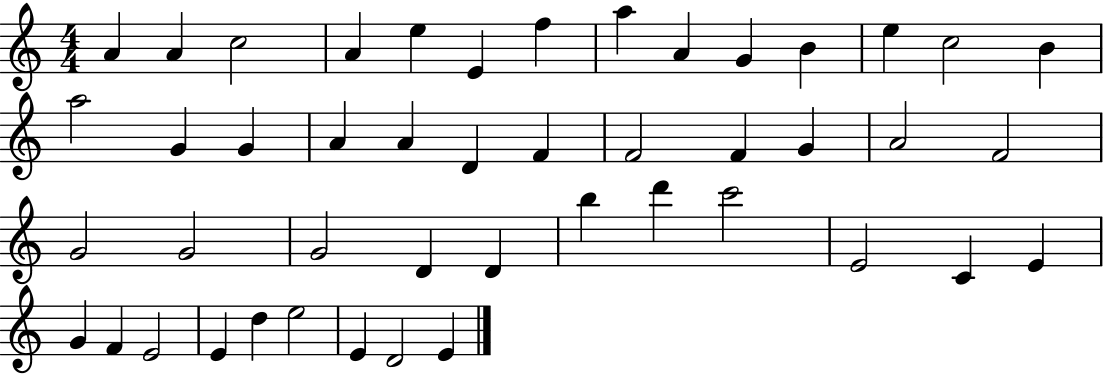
X:1
T:
M:4/4
L:1/8
K:C
A2 A2 c4 | A2 e2 E2 f2 | a2 A2 G2 B2 | e2 c4 B2 |
a4 G2 G2 | A2 A2 D2 F2 | F4 F2 G2 | A4 F4 |
G4 G4 | G4 D2 D2 | b2 d'2 c'4 | E4 C2 E2 |
G2 F2 E4 | E2 d2 e4 | E2 D4 E2 |]